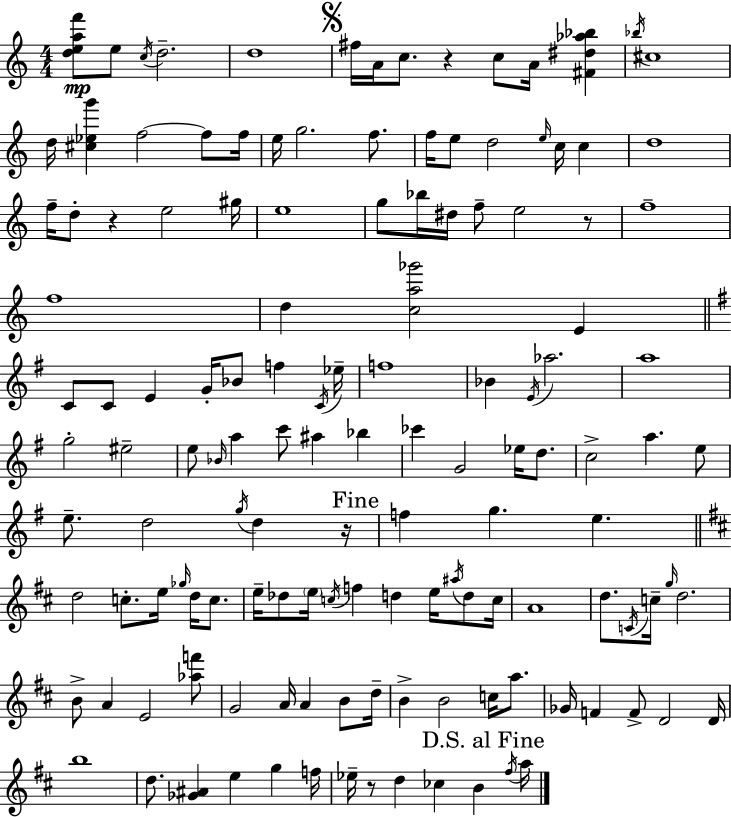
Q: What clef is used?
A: treble